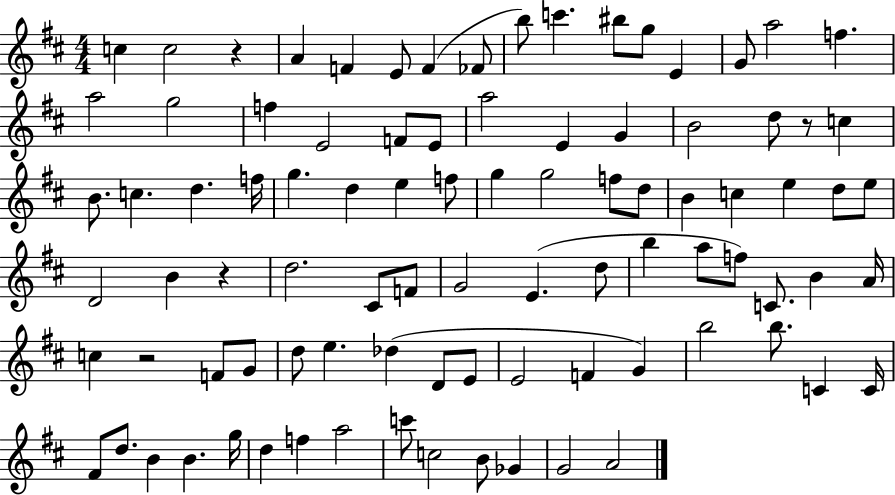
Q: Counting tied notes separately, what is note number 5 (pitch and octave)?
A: E4